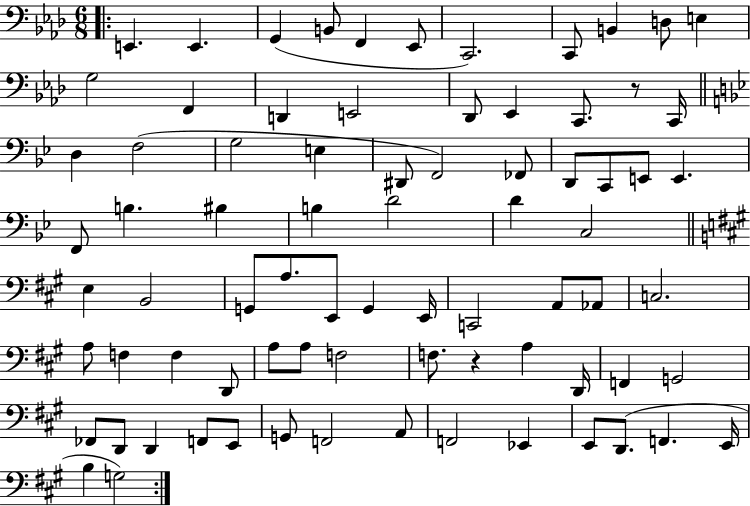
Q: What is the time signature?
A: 6/8